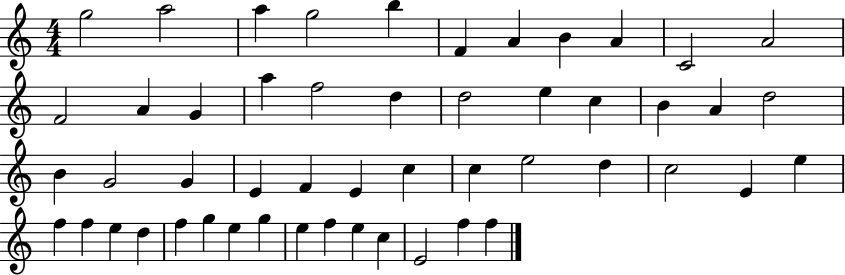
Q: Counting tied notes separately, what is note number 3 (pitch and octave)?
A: A5